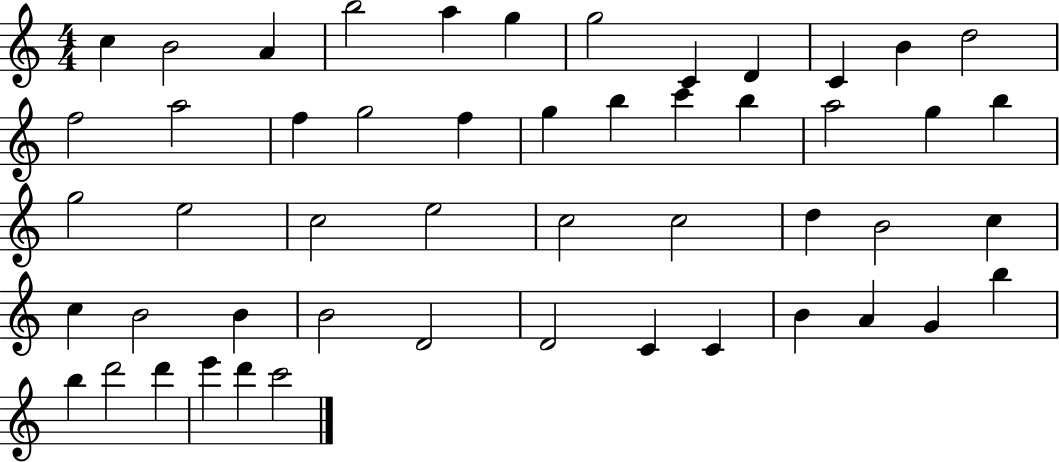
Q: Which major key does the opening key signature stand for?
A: C major